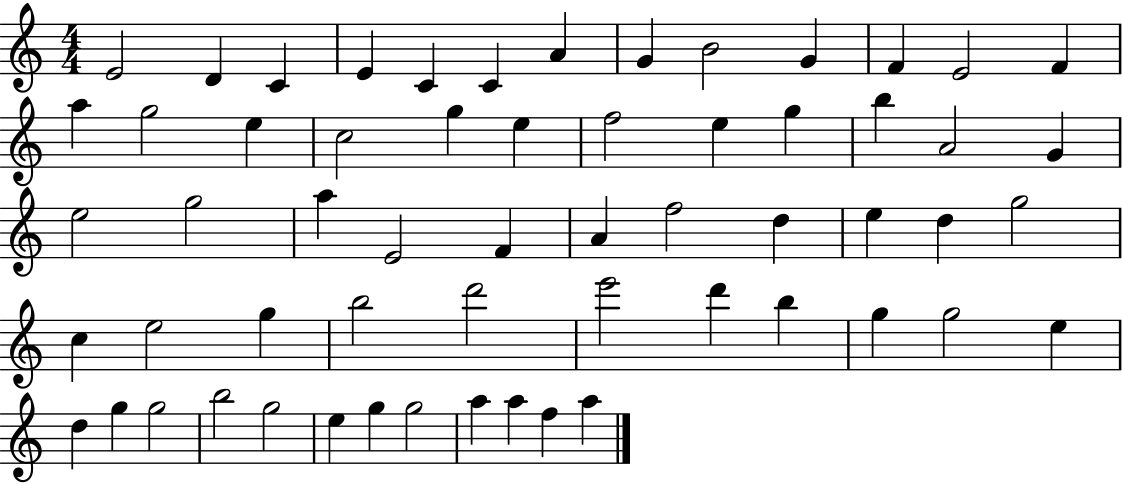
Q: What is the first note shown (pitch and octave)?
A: E4